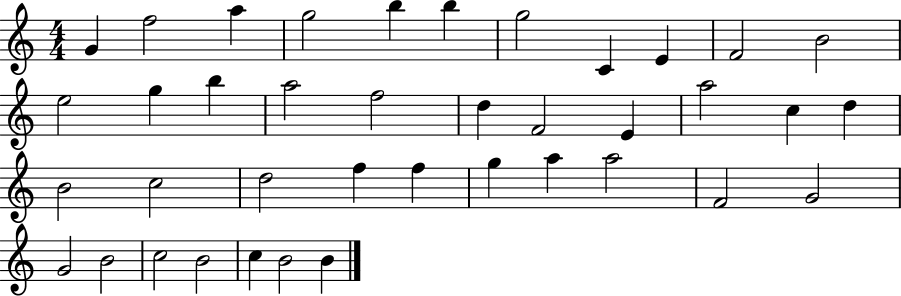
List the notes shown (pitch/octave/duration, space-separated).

G4/q F5/h A5/q G5/h B5/q B5/q G5/h C4/q E4/q F4/h B4/h E5/h G5/q B5/q A5/h F5/h D5/q F4/h E4/q A5/h C5/q D5/q B4/h C5/h D5/h F5/q F5/q G5/q A5/q A5/h F4/h G4/h G4/h B4/h C5/h B4/h C5/q B4/h B4/q